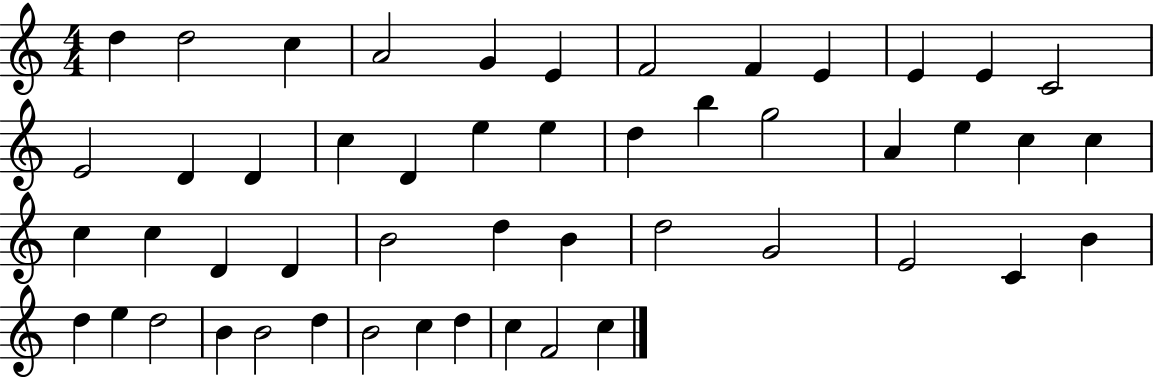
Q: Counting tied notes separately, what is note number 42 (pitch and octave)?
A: B4